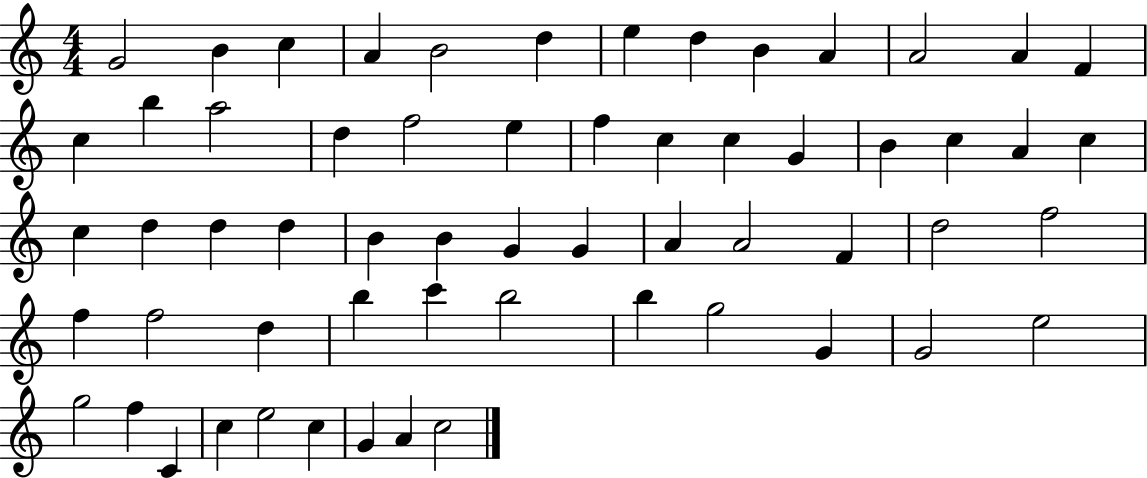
{
  \clef treble
  \numericTimeSignature
  \time 4/4
  \key c \major
  g'2 b'4 c''4 | a'4 b'2 d''4 | e''4 d''4 b'4 a'4 | a'2 a'4 f'4 | \break c''4 b''4 a''2 | d''4 f''2 e''4 | f''4 c''4 c''4 g'4 | b'4 c''4 a'4 c''4 | \break c''4 d''4 d''4 d''4 | b'4 b'4 g'4 g'4 | a'4 a'2 f'4 | d''2 f''2 | \break f''4 f''2 d''4 | b''4 c'''4 b''2 | b''4 g''2 g'4 | g'2 e''2 | \break g''2 f''4 c'4 | c''4 e''2 c''4 | g'4 a'4 c''2 | \bar "|."
}